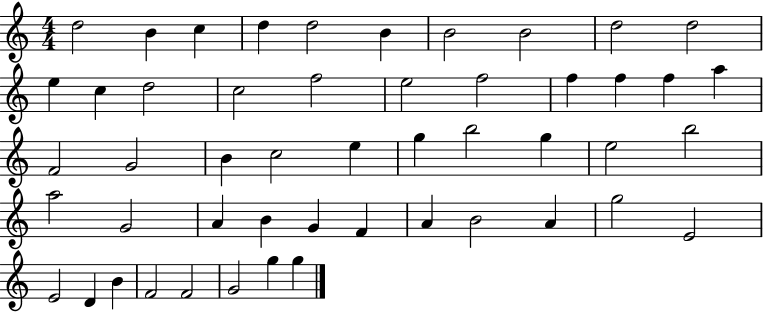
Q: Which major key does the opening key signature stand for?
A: C major